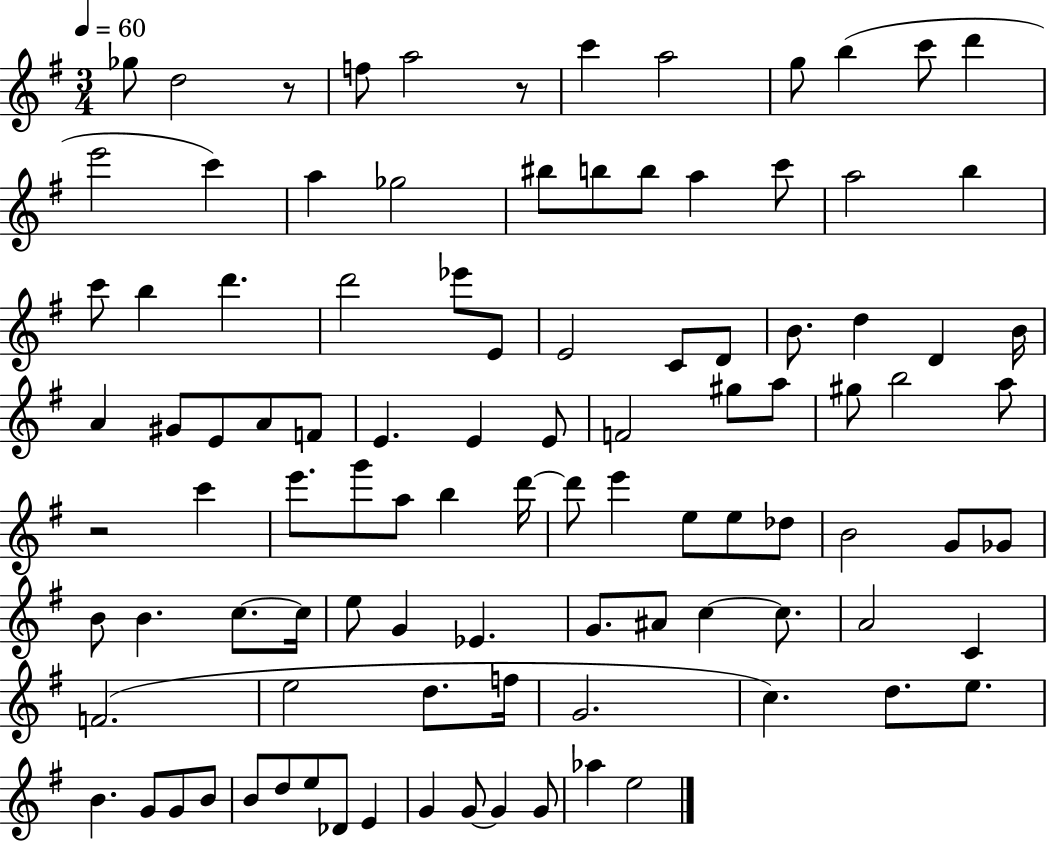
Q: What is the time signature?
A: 3/4